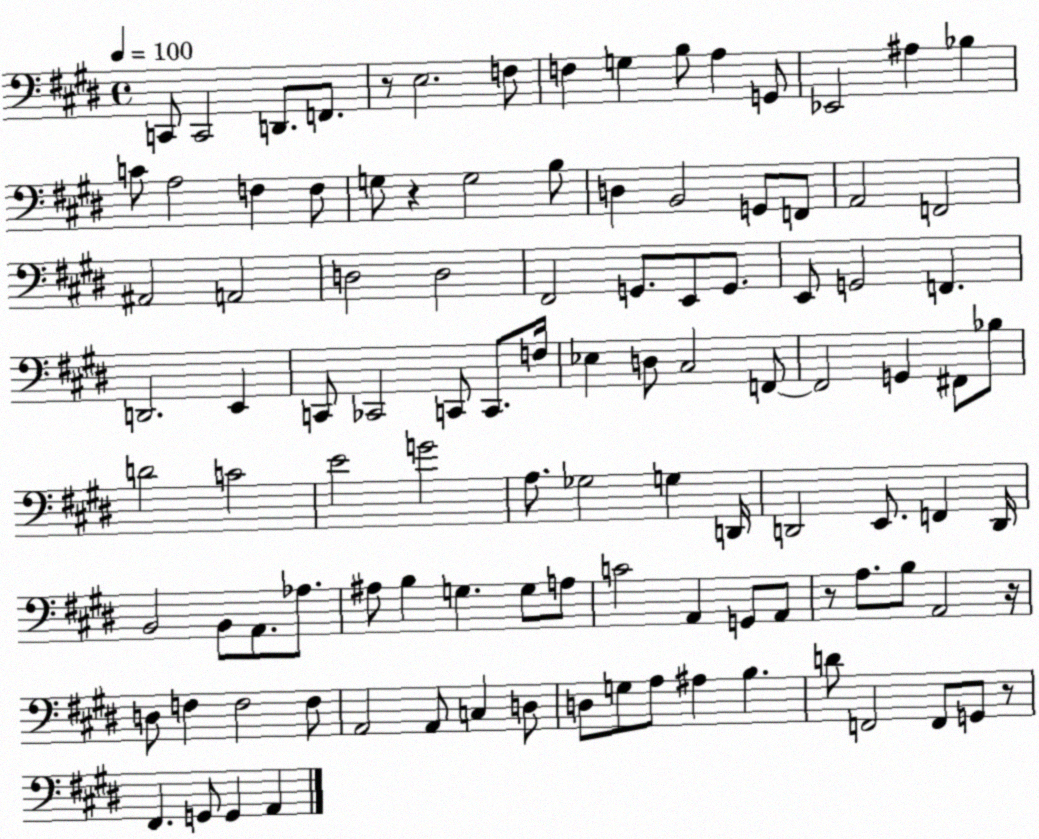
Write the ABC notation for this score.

X:1
T:
M:C
L:1/8
Q:1/4=100
K:E clef=bass
=C,, =C,,4 =D,,3/2 =F,,3/2 | z E,6 =F, | =F,2 =G,2 B, A,2 =G,, | _E,,4 ^A,2 _B,2 |
=C A,4 =F,2 =F, | =G, z2 =G,4 B, | =D,2 B,,4 =G,, =F,, | A,,4 =F,,4 |
^A,,4 =A,,4 | =D,4 =D,4 | F,,4 =G,,3/2 E,, =G,,3/2 | E,, =G,,4 =F,,3 |
=D,,6 E,,2 | =C,, _C,,4 =C,, =C,,3/2 =F,/2 | _E,2 =D, C,4 =F,,- | =F,,4 =G,,2 ^F,, _B, |
=D4 =C4 | E4 =G4 | A,3/2 _G,4 =G,2 =D,,/2 | =D,,4 E,,3/2 =F,,2 =D,,/2 |
B,,4 B,, A,,3/2 _A,3/2 | ^A, B,2 =G,3 =G, =A, | =C4 A,,2 =G,, A,, | z A,3/2 B, A,,4 z/2 |
=D, =F,2 =F,4 =F, | A,,4 A,, =C,2 =D, | =D, =G, A, ^A,2 B,3 | =D =F,,4 =F,, =G,, z |
F,,3 =G,, =G,,2 A,,2 |]